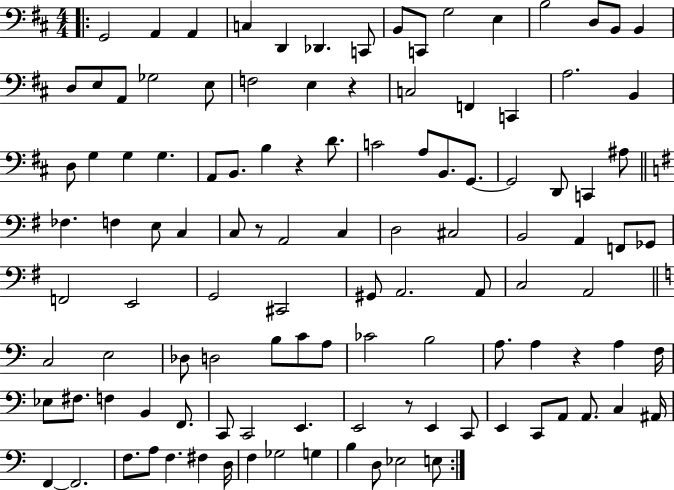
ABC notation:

X:1
T:
M:4/4
L:1/8
K:D clef=bass
|: G,,4 A,,2 A,,2 | =C,2 D,,2 _D,,3 =C,, | B,, =C,, G,4 E,2 | B,4 D, B,, B,,2 |
D, E, A,, _G,4 E, | =F,4 E,2 z2 | =C,4 =F,,2 =C,,2 | A,6 B,,2 |
D, G,2 G,2 G,3 | A,, B,,3/2 B,2 z2 D3/2 | =C4 A, B,,3/2 G,,3/2- | G,,4 D,, =C,,2 ^A, ||
K:G clef=bass
_F,3 =F,2 E, C,2 | C, z A,,4 C,2 | D,4 ^C,4 | B,,4 A,,2 =F,, _G,, |
=F,,4 E,,4 | G,,4 ^C,,4 | ^G,, A,,6 A,, | C,4 A,,4 ||
K:C clef=bass
C,4 E,4 | _D, =D,4 B, C A, | _C4 B,4 | A,3/2 A,2 z2 A,2 F,/2 |
_E, ^F,3/2 =F,2 B,,2 =F,,3/2 | C,, C,,4 E,,3 | E,,4 z E,,2 C,, | E,,2 C,, A,, A,,3/2 C,2 ^A,,/2 |
F,,2- F,,6 | F,3/2 A, F,3 ^F,2 D,/2 | F,2 _G,4 =G,2 | B,2 D, _E,4 =E, :|